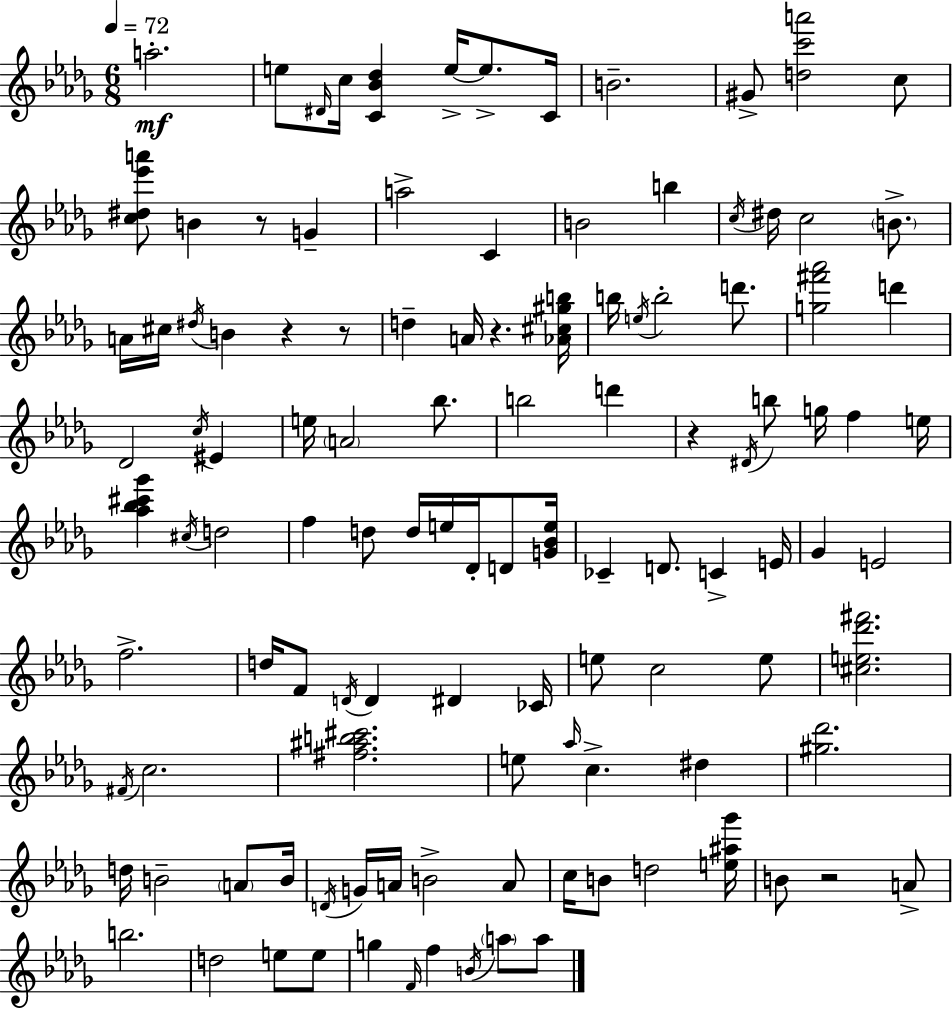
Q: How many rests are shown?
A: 6